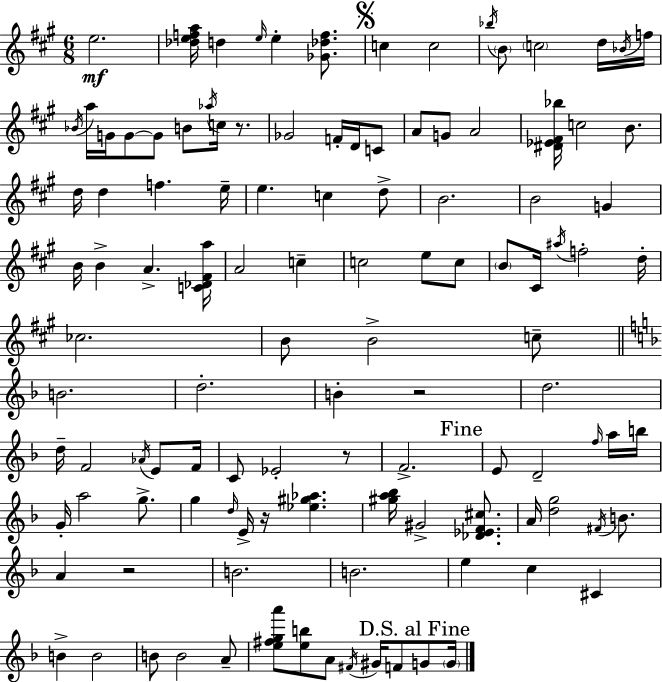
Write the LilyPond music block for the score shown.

{
  \clef treble
  \numericTimeSignature
  \time 6/8
  \key a \major
  e''2.\mf | <des'' e'' f'' a''>16 d''4 \grace { e''16 } e''4-. <ges' des'' f''>8. | \mark \markup { \musicglyph "scripts.segno" } c''4 c''2 | \acciaccatura { bes''16 } \parenthesize b'8 \parenthesize c''2 d''16 \acciaccatura { bes'16 } f''16 | \break \acciaccatura { bes'16 } a''16 g'16 g'8~ g'8 b'8 \acciaccatura { aes''16 } c''16 r8. | ges'2 f'16-. d'16 c'8 | a'8 g'8 a'2 | <dis' ees' fis' bes''>16 c''2 b'8. | \break d''16 d''4 f''4. e''16-- | e''4. c''4 d''8-> | b'2. | b'2 g'4 | \break b'16 b'4-> a'4.-> <c' des' fis' a''>16 | a'2 c''4-- | c''2 e''8 c''8 | \parenthesize b'8 cis'16 \acciaccatura { ais''16 } f''2-. d''16-. | \break ces''2. | b'8 b'2-> c''8-- | \bar "||" \break \key f \major b'2. | d''2.-. | b'4-. r2 | d''2. | \break d''16-- f'2 \acciaccatura { aes'16 } e'8 f'16 | c'8 ees'2-. r8 | f'2.-> | \once \override Score.RehearsalMark.break-visibility = #begin-of-line-invisible \once \override Score.RehearsalMark.self-alignment-X = #RIGHT \mark "Fine" e'8 d'2-- \grace { f''16 } a''16 b''16 | \break g'16-. a''2 g''8.-> | g''4 \grace { d''16 } e'16-> r16 <ees'' gis'' aes''>4. | <gis'' a'' bes''>16 gis'2-> <des' ees' f' cis''>8. | a'16 <d'' g''>2 \acciaccatura { fis'16 } b'8. | \break a'4 r2 | b'2. | b'2. | e''4 c''4 cis'4 | \break b'4-> b'2 | b'8 b'2 a'8-- | <e'' fis'' g'' a'''>8 <e'' b''>8 a'8 \acciaccatura { fis'16 } gis'16 f'8 g'8 \parenthesize g'16 | \once \override Score.RehearsalMark.break-visibility = #begin-of-line-invisible \once \override Score.RehearsalMark.self-alignment-X = #RIGHT \mark "D.S. al Fine" \bar "|."
}